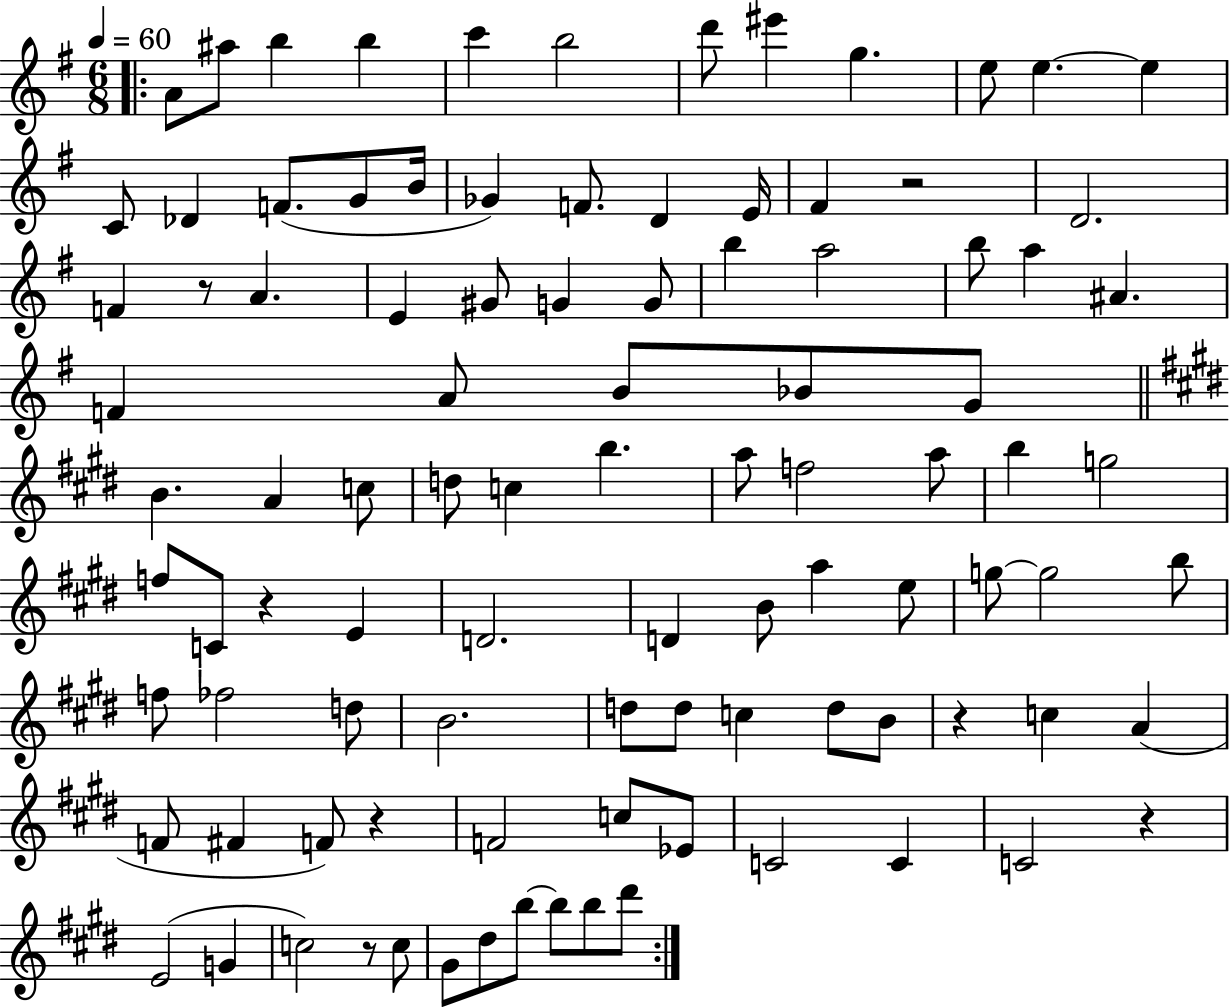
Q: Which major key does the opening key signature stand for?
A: G major